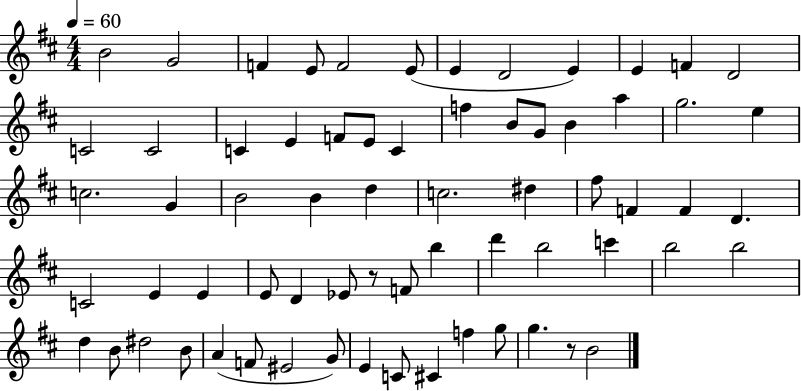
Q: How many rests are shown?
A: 2